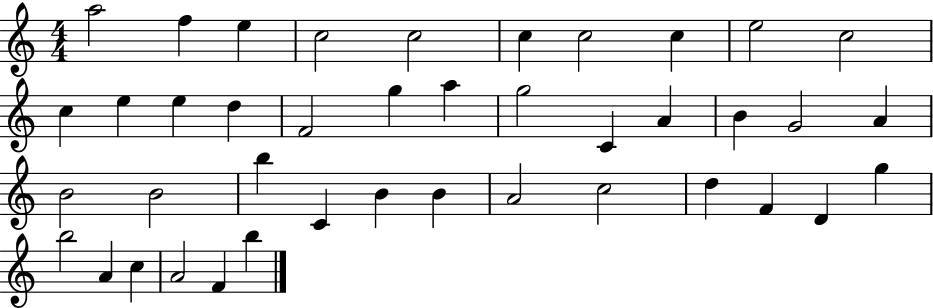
A5/h F5/q E5/q C5/h C5/h C5/q C5/h C5/q E5/h C5/h C5/q E5/q E5/q D5/q F4/h G5/q A5/q G5/h C4/q A4/q B4/q G4/h A4/q B4/h B4/h B5/q C4/q B4/q B4/q A4/h C5/h D5/q F4/q D4/q G5/q B5/h A4/q C5/q A4/h F4/q B5/q